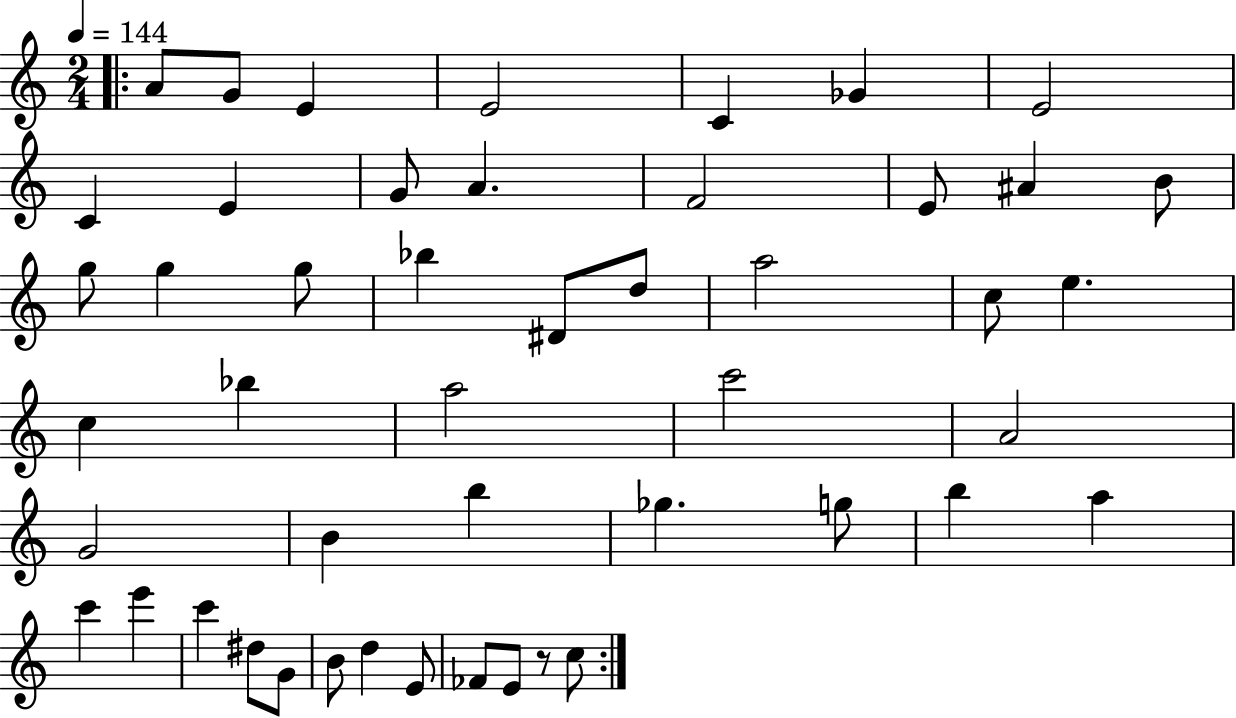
{
  \clef treble
  \numericTimeSignature
  \time 2/4
  \key c \major
  \tempo 4 = 144
  \repeat volta 2 { \bar ".|:" a'8 g'8 e'4 | e'2 | c'4 ges'4 | e'2 | \break c'4 e'4 | g'8 a'4. | f'2 | e'8 ais'4 b'8 | \break g''8 g''4 g''8 | bes''4 dis'8 d''8 | a''2 | c''8 e''4. | \break c''4 bes''4 | a''2 | c'''2 | a'2 | \break g'2 | b'4 b''4 | ges''4. g''8 | b''4 a''4 | \break c'''4 e'''4 | c'''4 dis''8 g'8 | b'8 d''4 e'8 | fes'8 e'8 r8 c''8 | \break }
}